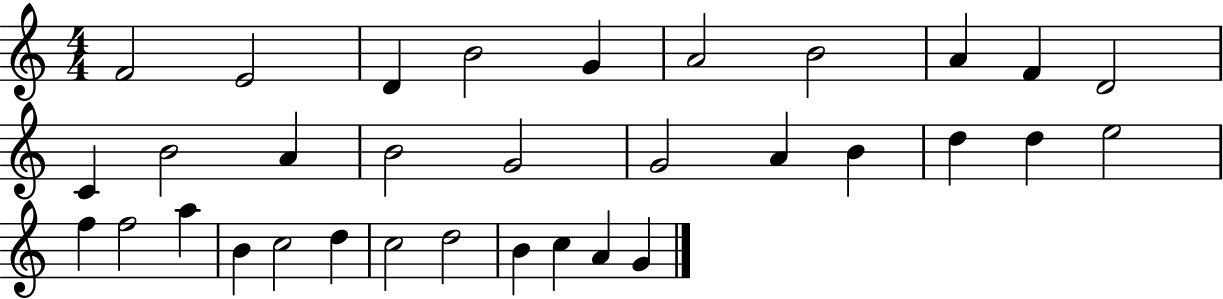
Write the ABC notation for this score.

X:1
T:
M:4/4
L:1/8
K:C
F4 E4 | D2 B4 G2 | A4 B4 | A2 F2 D4 |
C2 B4 A2 | B4 G4 | G4 A2 B2 | d2 d2 e4 |
f2 f4 a2 | B2 c4 d2 | c4 d4 | B2 c2 A2 G2 |]